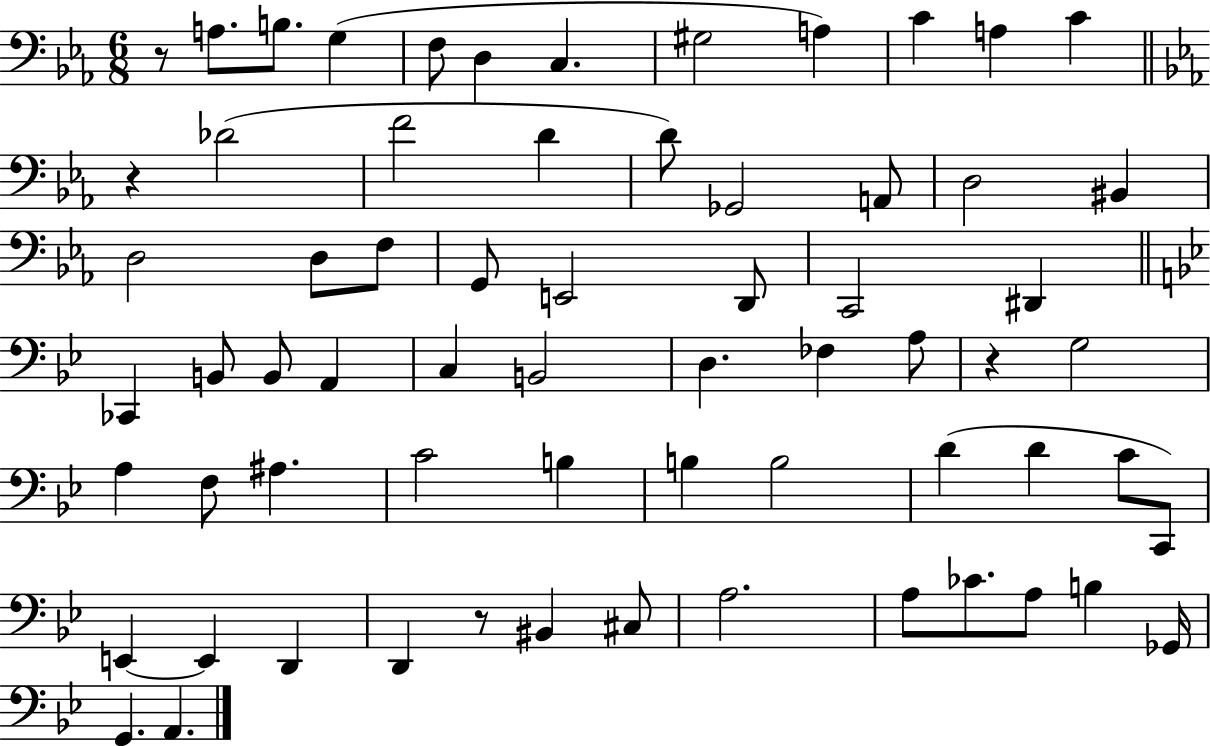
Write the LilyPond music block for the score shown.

{
  \clef bass
  \numericTimeSignature
  \time 6/8
  \key ees \major
  r8 a8. b8. g4( | f8 d4 c4. | gis2 a4) | c'4 a4 c'4 | \break \bar "||" \break \key ees \major r4 des'2( | f'2 d'4 | d'8) ges,2 a,8 | d2 bis,4 | \break d2 d8 f8 | g,8 e,2 d,8 | c,2 dis,4 | \bar "||" \break \key g \minor ces,4 b,8 b,8 a,4 | c4 b,2 | d4. fes4 a8 | r4 g2 | \break a4 f8 ais4. | c'2 b4 | b4 b2 | d'4( d'4 c'8 c,8) | \break e,4~ e,4 d,4 | d,4 r8 bis,4 cis8 | a2. | a8 ces'8. a8 b4 ges,16 | \break g,4. a,4. | \bar "|."
}